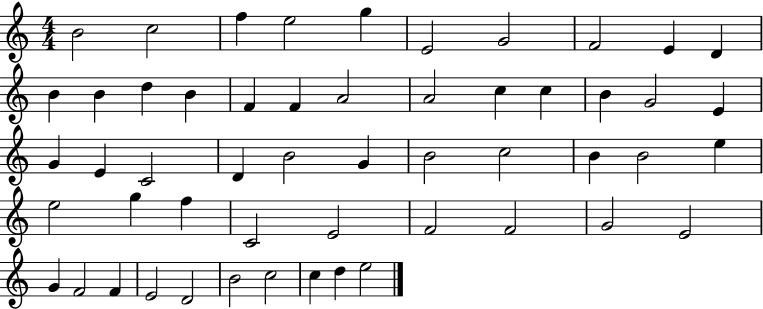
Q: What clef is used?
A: treble